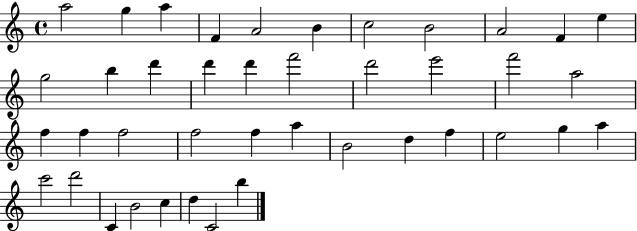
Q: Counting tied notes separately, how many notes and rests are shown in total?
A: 41